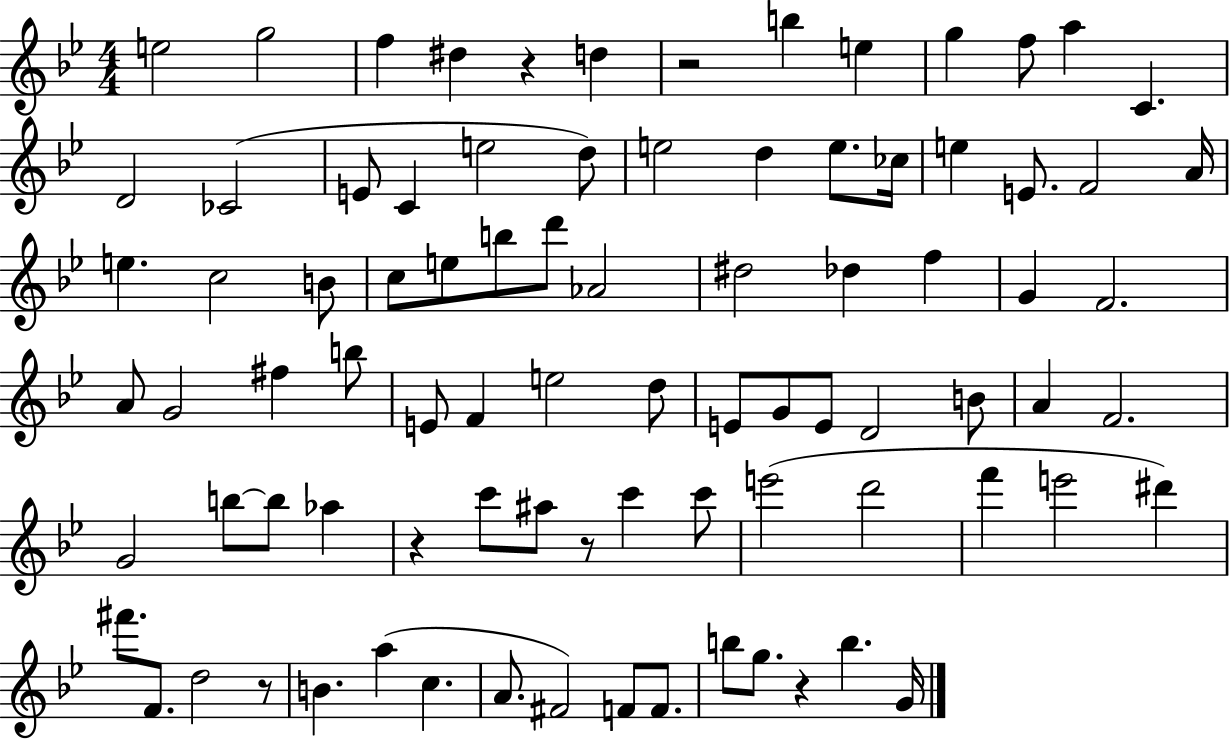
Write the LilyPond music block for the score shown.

{
  \clef treble
  \numericTimeSignature
  \time 4/4
  \key bes \major
  e''2 g''2 | f''4 dis''4 r4 d''4 | r2 b''4 e''4 | g''4 f''8 a''4 c'4. | \break d'2 ces'2( | e'8 c'4 e''2 d''8) | e''2 d''4 e''8. ces''16 | e''4 e'8. f'2 a'16 | \break e''4. c''2 b'8 | c''8 e''8 b''8 d'''8 aes'2 | dis''2 des''4 f''4 | g'4 f'2. | \break a'8 g'2 fis''4 b''8 | e'8 f'4 e''2 d''8 | e'8 g'8 e'8 d'2 b'8 | a'4 f'2. | \break g'2 b''8~ b''8 aes''4 | r4 c'''8 ais''8 r8 c'''4 c'''8 | e'''2( d'''2 | f'''4 e'''2 dis'''4) | \break fis'''8. f'8. d''2 r8 | b'4. a''4( c''4. | a'8. fis'2) f'8 f'8. | b''8 g''8. r4 b''4. g'16 | \break \bar "|."
}